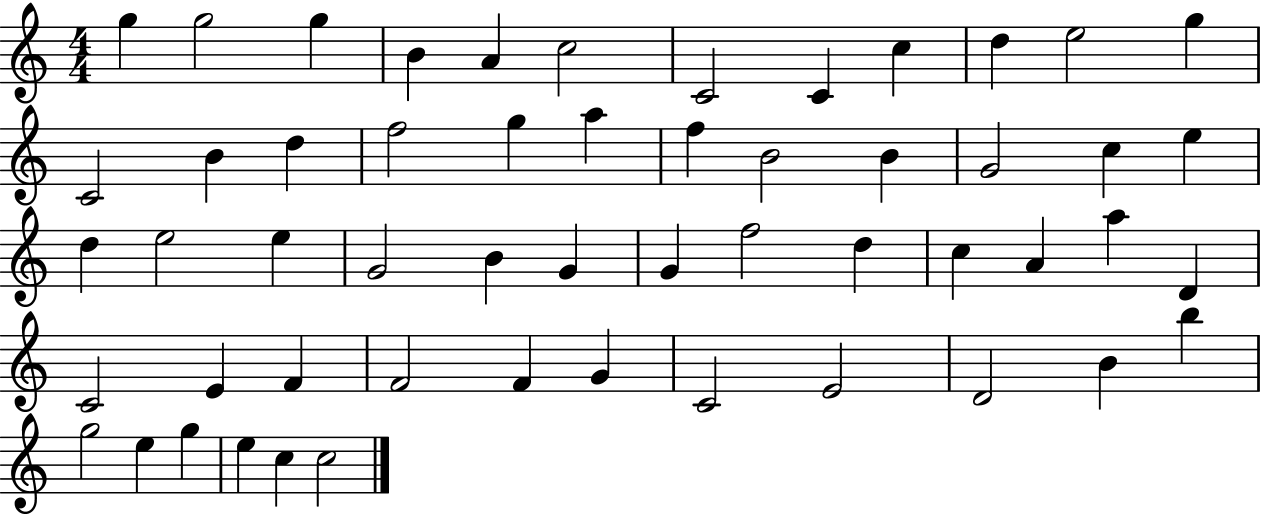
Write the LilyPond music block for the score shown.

{
  \clef treble
  \numericTimeSignature
  \time 4/4
  \key c \major
  g''4 g''2 g''4 | b'4 a'4 c''2 | c'2 c'4 c''4 | d''4 e''2 g''4 | \break c'2 b'4 d''4 | f''2 g''4 a''4 | f''4 b'2 b'4 | g'2 c''4 e''4 | \break d''4 e''2 e''4 | g'2 b'4 g'4 | g'4 f''2 d''4 | c''4 a'4 a''4 d'4 | \break c'2 e'4 f'4 | f'2 f'4 g'4 | c'2 e'2 | d'2 b'4 b''4 | \break g''2 e''4 g''4 | e''4 c''4 c''2 | \bar "|."
}